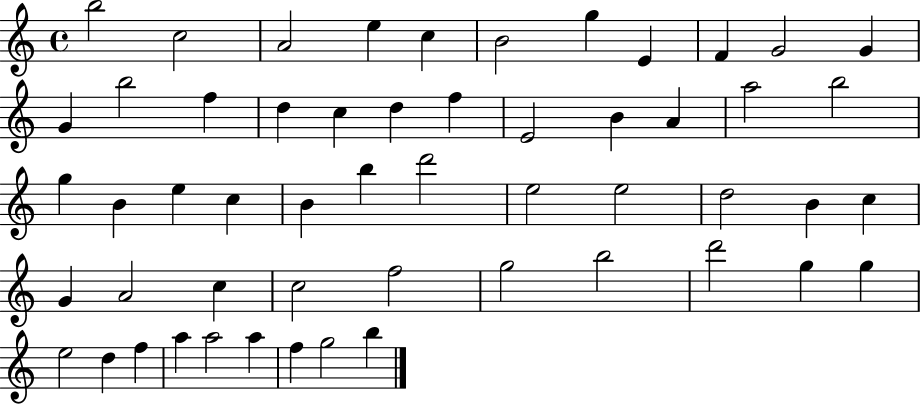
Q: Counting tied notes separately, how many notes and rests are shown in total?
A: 54